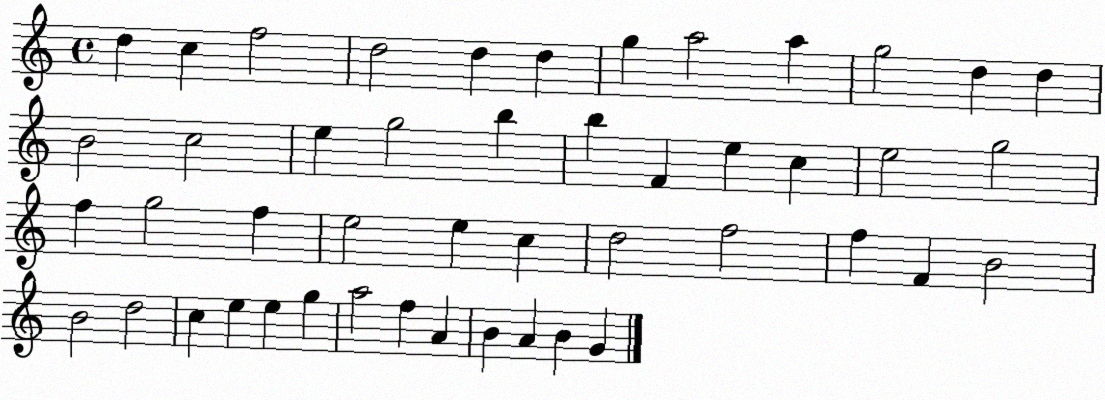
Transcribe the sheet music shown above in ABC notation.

X:1
T:
M:C
L:1/8
K:C
d2 c2 f4 | d4 d2 d2 | g2 a4 a2 | g4 d2 d2 |
B4 c4 | e2 g4 b2 | b2 F2 e2 c2 | e4 g4 |
f2 g4 f2 | e4 e2 c2 | d4 f4 | f2 F2 B4 |
B4 d4 | c2 e2 e2 g2 | a4 f2 A2 | B2 A2 B2 G2 |]